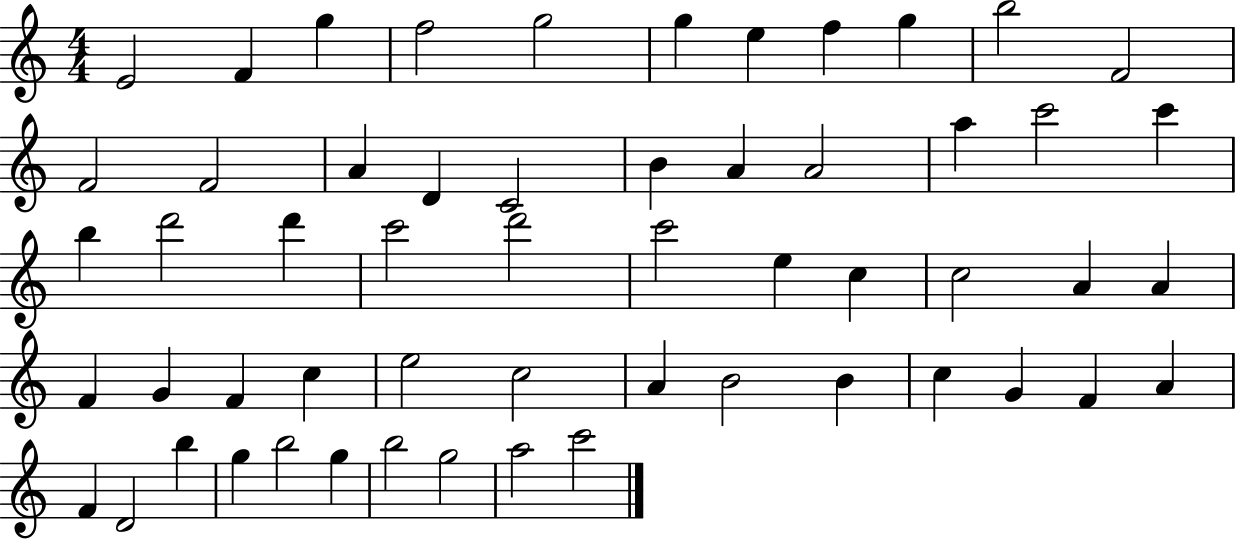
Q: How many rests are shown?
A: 0